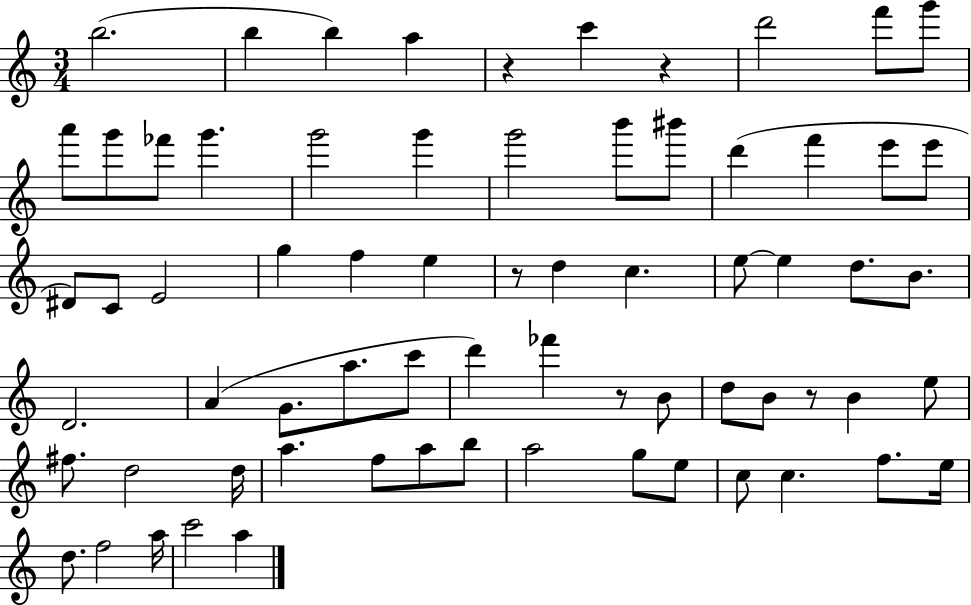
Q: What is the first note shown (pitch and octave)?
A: B5